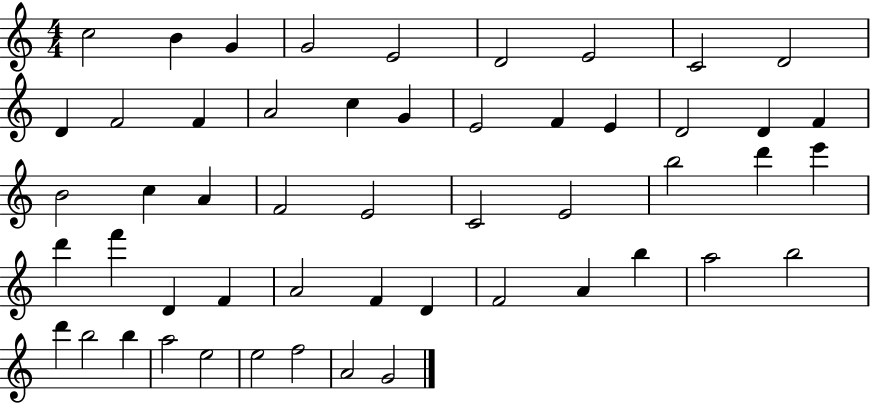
{
  \clef treble
  \numericTimeSignature
  \time 4/4
  \key c \major
  c''2 b'4 g'4 | g'2 e'2 | d'2 e'2 | c'2 d'2 | \break d'4 f'2 f'4 | a'2 c''4 g'4 | e'2 f'4 e'4 | d'2 d'4 f'4 | \break b'2 c''4 a'4 | f'2 e'2 | c'2 e'2 | b''2 d'''4 e'''4 | \break d'''4 f'''4 d'4 f'4 | a'2 f'4 d'4 | f'2 a'4 b''4 | a''2 b''2 | \break d'''4 b''2 b''4 | a''2 e''2 | e''2 f''2 | a'2 g'2 | \break \bar "|."
}